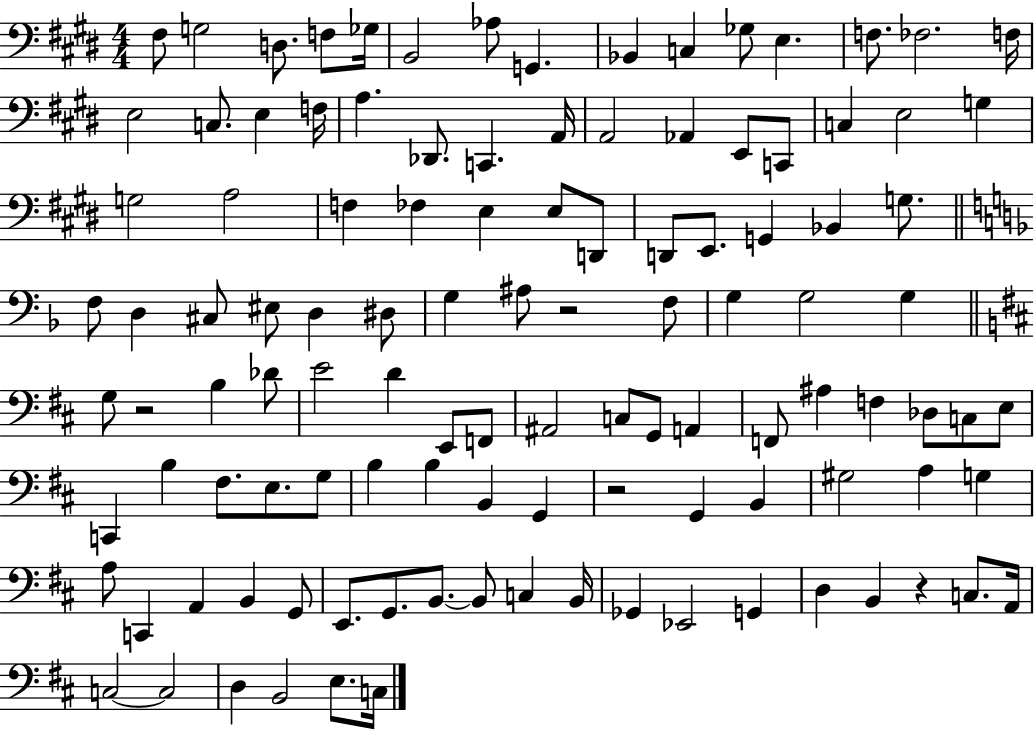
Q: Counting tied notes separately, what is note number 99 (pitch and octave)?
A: G2